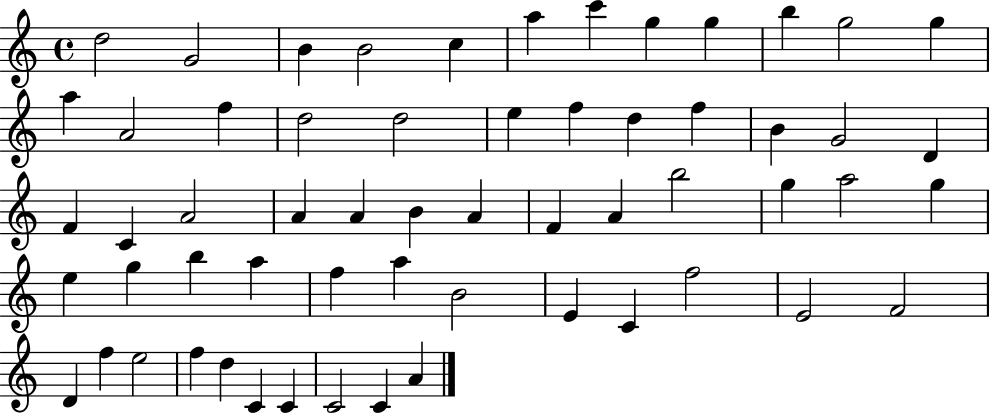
X:1
T:
M:C
L:1/8
K:C
d4 G4 | B2 B4 c2 | a2 c'2 g2 g2 | b2 g4 g2 |
a2 A4 f2 | d4 d4 | e2 f2 d2 f2 | B2 G4 D2 |
F2 C2 A4 | A2 A2 B2 A2 | F2 A2 b4 | g2 a4 g2 |
e2 g2 b2 a2 | f2 a2 B4 | E2 C2 f4 | E4 F4 |
D2 f2 e4 | f2 d2 C2 C2 | C4 C2 A2 |]